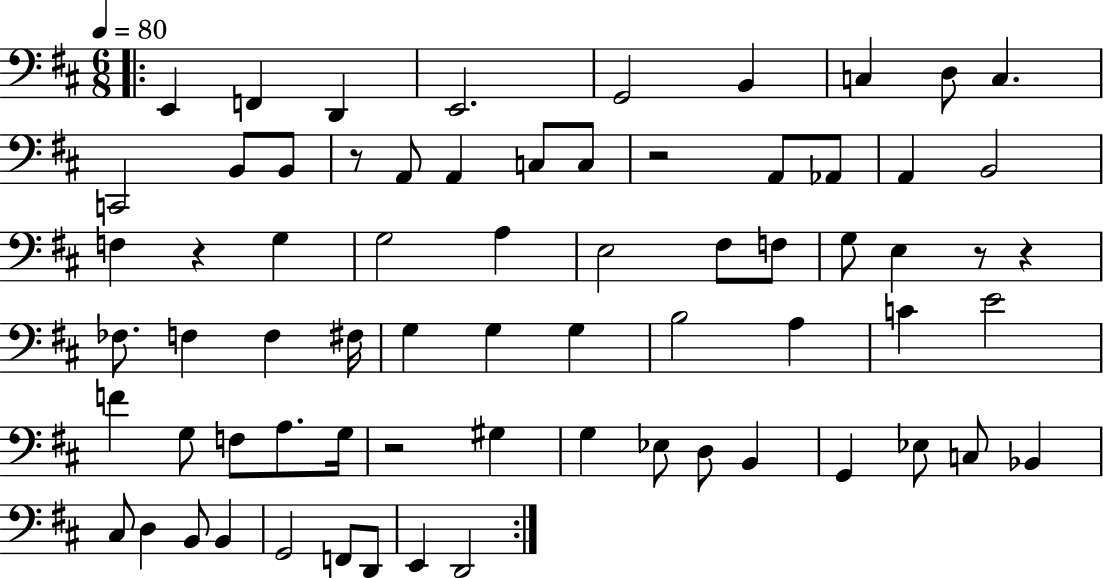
{
  \clef bass
  \numericTimeSignature
  \time 6/8
  \key d \major
  \tempo 4 = 80
  \repeat volta 2 { \bar ".|:" e,4 f,4 d,4 | e,2. | g,2 b,4 | c4 d8 c4. | \break c,2 b,8 b,8 | r8 a,8 a,4 c8 c8 | r2 a,8 aes,8 | a,4 b,2 | \break f4 r4 g4 | g2 a4 | e2 fis8 f8 | g8 e4 r8 r4 | \break fes8. f4 f4 fis16 | g4 g4 g4 | b2 a4 | c'4 e'2 | \break f'4 g8 f8 a8. g16 | r2 gis4 | g4 ees8 d8 b,4 | g,4 ees8 c8 bes,4 | \break cis8 d4 b,8 b,4 | g,2 f,8 d,8 | e,4 d,2 | }
}